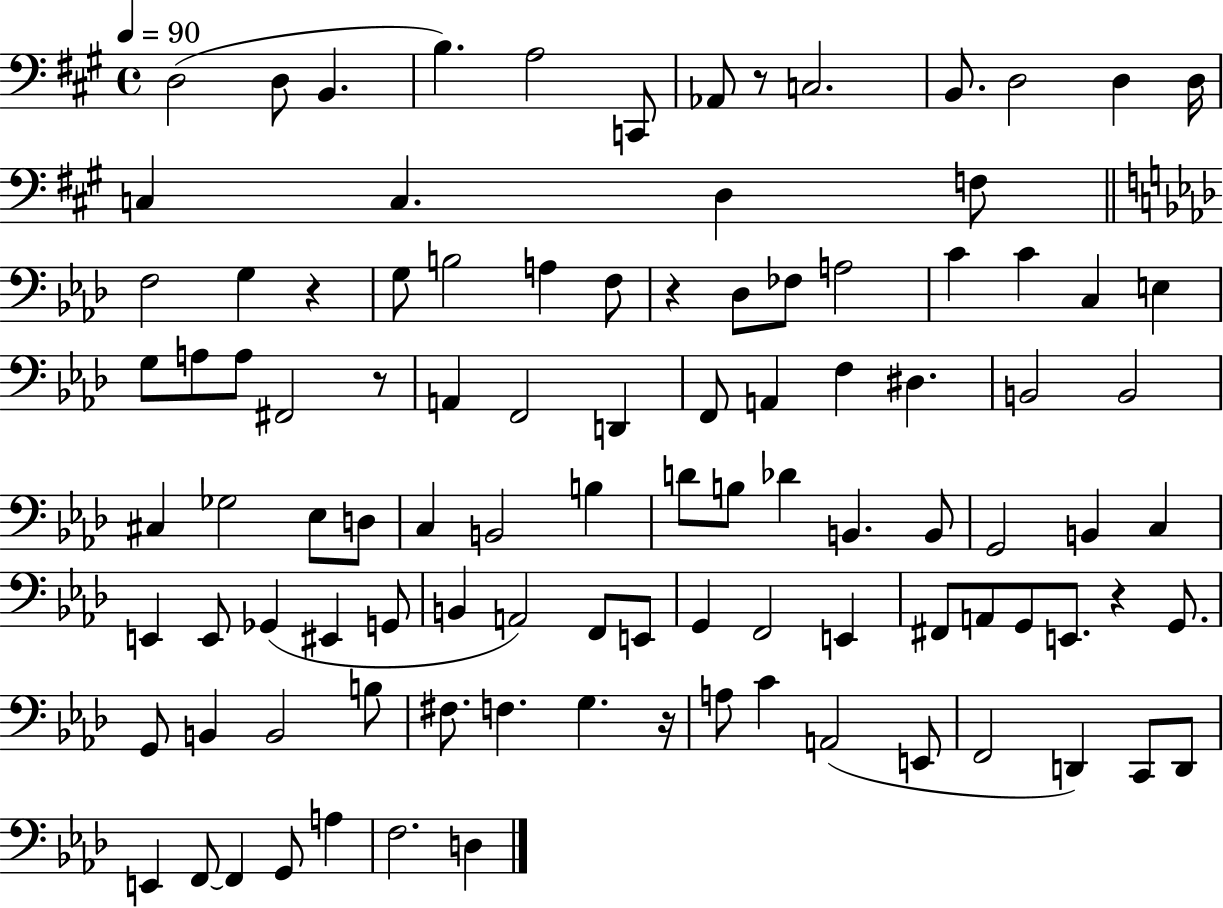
X:1
T:
M:C
L:1/8
Q:1/4=90
K:A clef=bass
(D,4 D, B,,3 | B,3) A,4 =C,, | _A,, z =C,6 | B,,3/2 D,4 D,2 D,/2 |
=C,2 =C,3 D,2 =F, ||
K:Ab clef=bass
F,4 G,2 z2 | G, =B,4 =A,2 F, | z2 D, _F, =A,4 | C2 C2 C,2 =E,2 |
G, =A, =A, ^F,,4 z | =A,,2 F,,4 =D,,2 | F,, =A,,2 F,2 ^D,3 | =B,,4 =B,,4 |
^C,2 _G,4 E, =D, | C,2 =B,,4 =B,2 | =D =B, _D2 =B,,3 =B,, | G,,4 =B,,2 C,2 |
=E,,2 =E,, (_G,,2 ^E,,2 =G,, | =B,,2 =A,,4) F,, =E,, | G,,2 F,,4 =E,,2 | ^F,, =A,, G,, =E,,3/2 z2 G,,3/2 |
G,, =B,,2 =B,,4 =B, | ^F,3/2 =F,3 G,3 z/2 | =A, C2 (=A,,4 =E,, | F,,4 =D,,2) C,, =D,, |
=E,,2 F,,- F,,2 G,, =A,2 | F,6 =D,2 |]